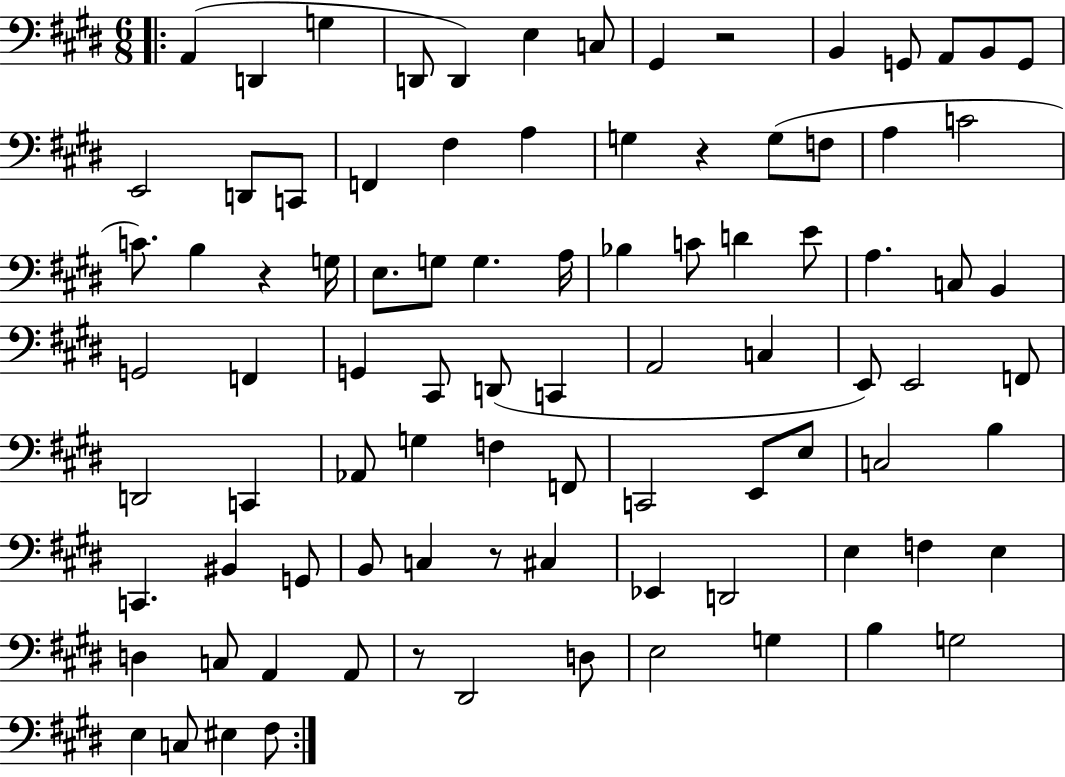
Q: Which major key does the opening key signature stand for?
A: E major